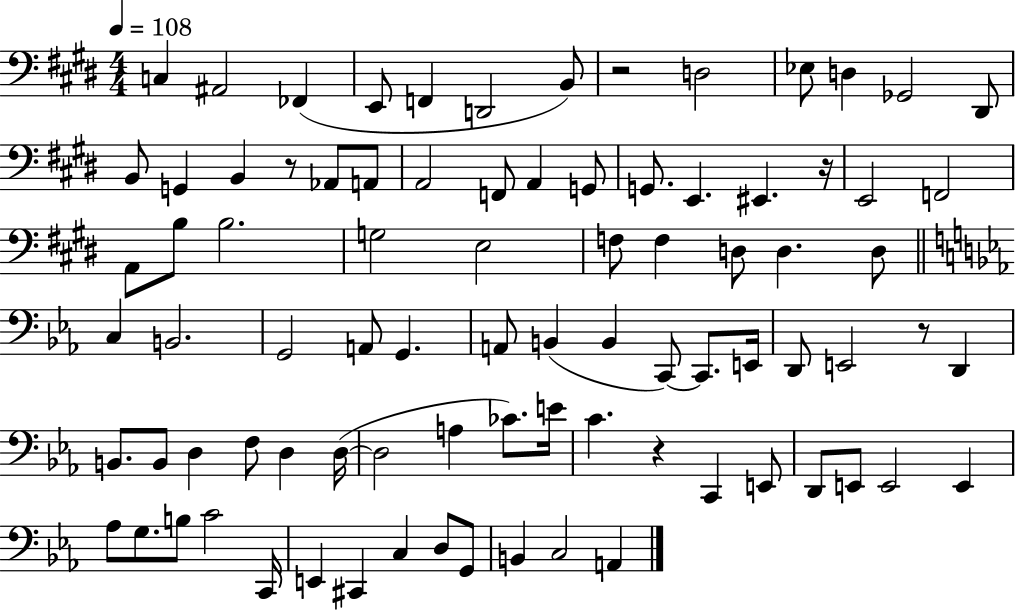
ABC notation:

X:1
T:
M:4/4
L:1/8
Q:1/4=108
K:E clef=bass
=C,2 ^A,,4 (_F,,2 | E,, =F,,2 =D,,4 B,,) | z4 =D,4 | _E, =D,2 _G,,4 ^D,, |
B,, =G,,2 B,,2 z _A,, =A,, | A,,4 =F,, A,,2 =G,, | =G,,3/2 E,,3 ^E,,3 z/2 | E,,4 =F,,4 |
A,, B, B,6 | =G,4 E,4 | =F, =F,2 =D, =D,3 =D, ||
K:Cm clef=bass
C,2 =B,,6 | G,,4 =A,, G,,3 | =A,, (=B,,2 =B,,2 C,,-) C,,3/2 =E,,/2 | D,, =E,,4 z D,,2 |
=B,,3/2 =B,, D,2 F, D,2 (D,/2- | D,4 =A,2 _C3/2) =E/2 | C3 z2 C,,2 =E,, | D,, =E,, =E,,4 =E,,2 |
A, G,3/2 =B, C4 C,,/2 | =E,,2 ^C,,2 =C,2 D, G,, | =B,,2 C,4 =A,,2 |]